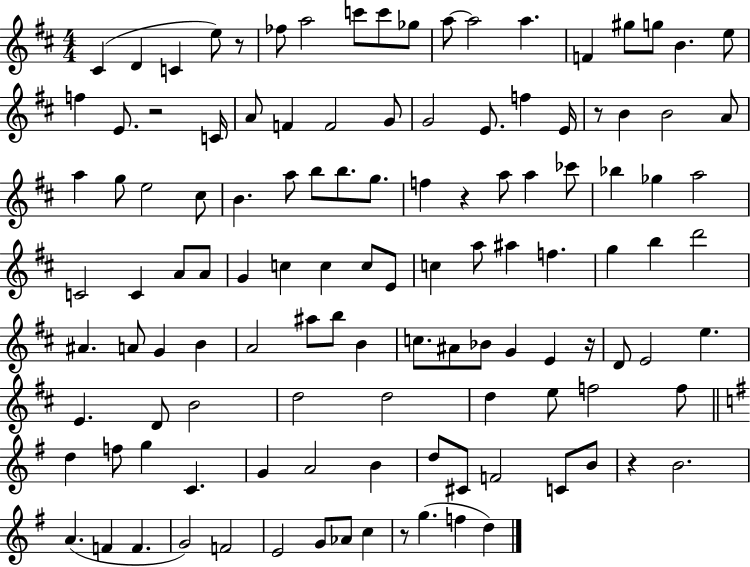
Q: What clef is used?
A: treble